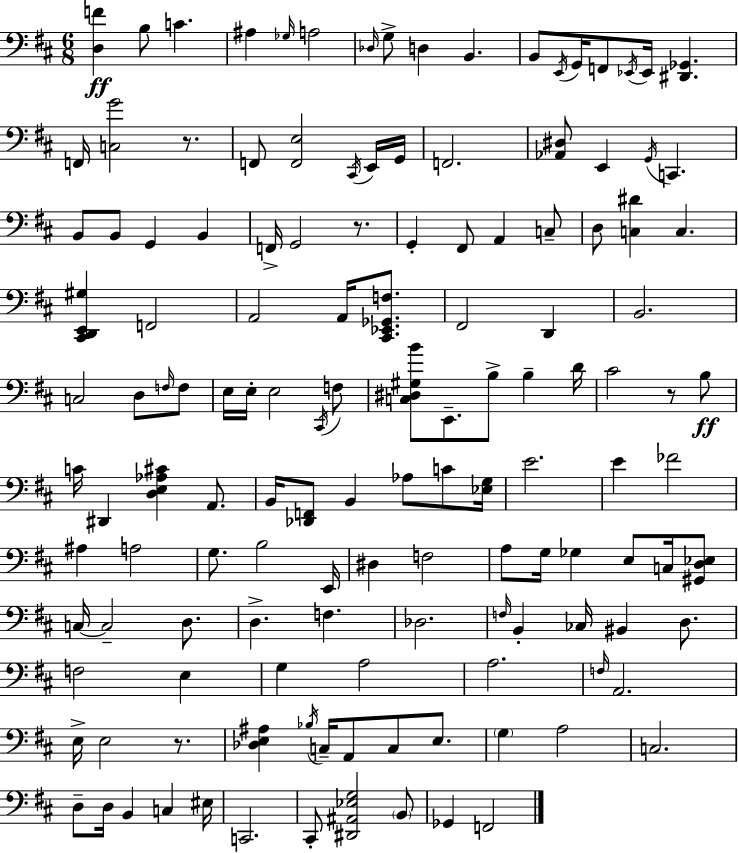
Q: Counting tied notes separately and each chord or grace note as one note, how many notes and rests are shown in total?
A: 136